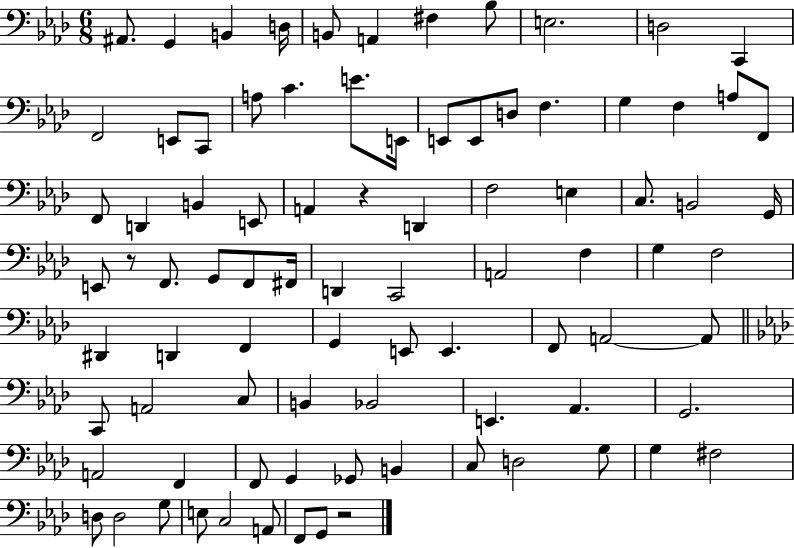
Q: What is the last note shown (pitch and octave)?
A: G2